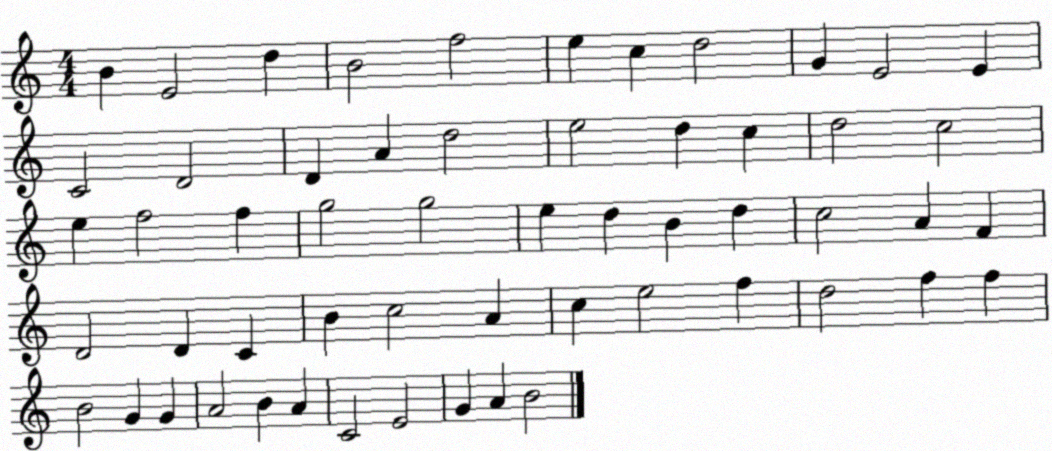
X:1
T:
M:4/4
L:1/8
K:C
B2 E4 d2 | B4 f4 | e2 c2 d4 | G2 E4 E2 |
C4 D4 | D2 A2 d4 | e4 d2 c2 | d4 c4 |
e2 f4 f2 | g4 g4 | e2 d2 B2 d2 | c4 A2 F2 |
D4 D2 C2 | B2 c4 A2 | c2 e4 f2 | d4 f2 f2 |
B4 G2 G2 | A4 B2 A2 | C4 E4 | G2 A2 B4 |]